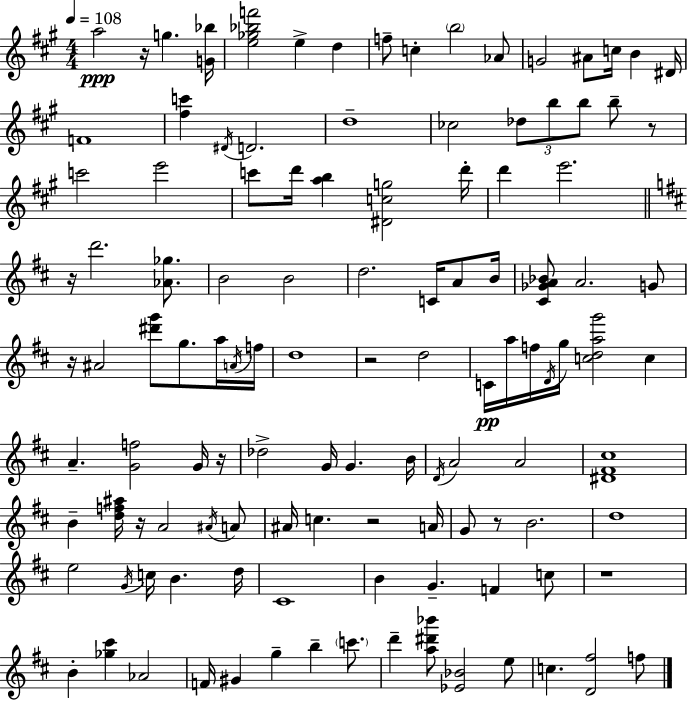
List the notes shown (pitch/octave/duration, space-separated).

A5/h R/s G5/q. [G4,Bb5]/s [E5,Gb5,Bb5,F6]/h E5/q D5/q F5/e C5/q B5/h Ab4/e G4/h A#4/e C5/s B4/q D#4/s F4/w [F#5,C6]/q {D#4/s} D4/h. D5/w Cb5/h 3(Db5/e B5/e B5/e) B5/e R/e C6/h E6/h C6/e D6/s [A5,B5]/q [D#4,C5,G5]/h D6/s D6/q E6/h. R/s D6/h. [Ab4,Gb5]/e. B4/h B4/h D5/h. C4/s A4/e B4/s [C#4,Gb4,A4,Bb4]/e A4/h. G4/e R/s A#4/h [D#6,G6]/e G5/e. A5/s {A4/s} F5/s D5/w R/h D5/h C4/s A5/s F5/s {D4/s} G5/s [C5,D5,A5,G6]/h C5/q A4/q. [G4,F5]/h G4/s R/s Db5/h G4/s G4/q. B4/s {D4/s} A4/h A4/h [D#4,F#4,C#5]/w B4/q [D5,F5,A#5]/s R/s A4/h {A#4/s} A4/e A#4/s C5/q. R/h A4/s G4/e R/e B4/h. D5/w E5/h {G4/s} C5/s B4/q. D5/s C#4/w B4/q G4/q. F4/q C5/e R/w B4/q [Gb5,C#6]/q Ab4/h F4/s G#4/q G5/q B5/q C6/e. D6/q [A5,D#6,Bb6]/e [Eb4,Bb4]/h E5/e C5/q. [D4,F#5]/h F5/e